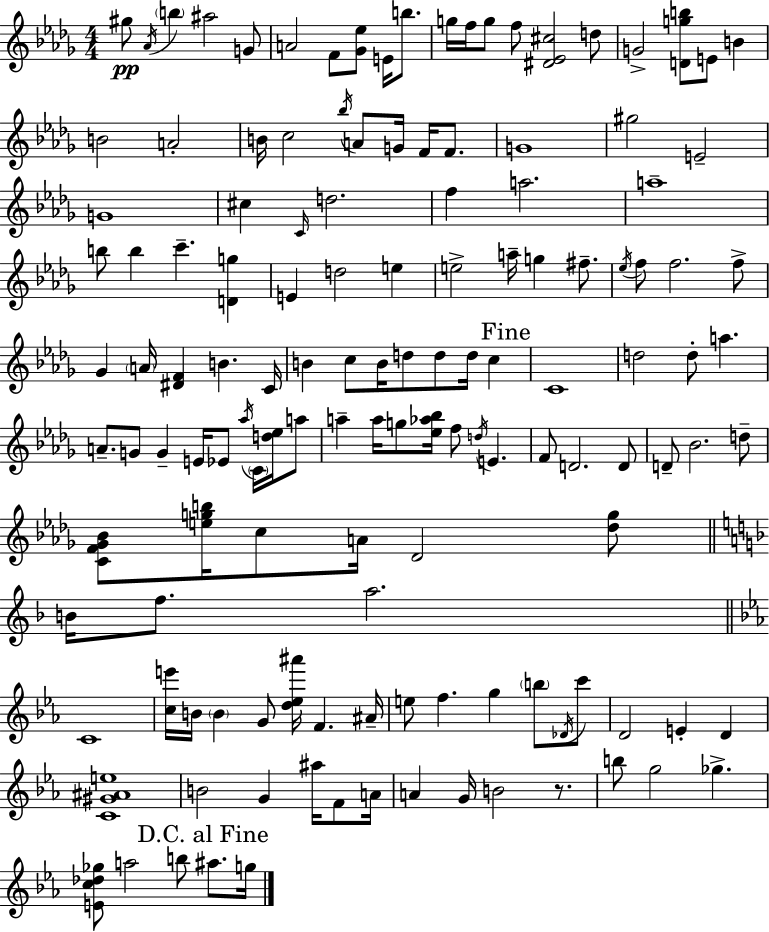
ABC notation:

X:1
T:
M:4/4
L:1/8
K:Bbm
!pp!^g {/A/2} =b2 ^a4 =G | =A4 F [Ge] =E/2 =b3/2 | =g/2 f/2 =g f [^DE^c]4 =d | !accent!=G4 [=D=g=b] =E =B2 |
=B4 .=A4 | =B/2 c4 {/_b/2} =A =G/2 F/2 F3/2 | =G8 | ^g4 !tenuto!=E4 |
=G8 | ^c2 {=C/2} =d6 | f2 =a6 | !tenuto!=a8 |
=b =b2 !tenuto!c'3 [=D=g]2 | =E2 =d4 =e2 | !accent!=e4 !tenuto!=a/2 =g2 !tenuto!^f3/2 | {/e/2} f f6 !accent!f |
G2 =A/2 [^DF]2 =B3 C/2 | =B2 c =B/2 =d =d =d/2 c2 "^Fine"| C8 | =d4 .=d =a3 |
!tenuto!=A3/2 =G !tenuto!=G2 =E/2 _E {/_a/2} C/2 [=d_e]/2 =a | !tenuto!=a2 =a/2 =g [e_ab]/2 f {/=d/2} =E3 | F =D6 =D | !tenuto!=D B6 !tenuto!=d |
[CFGB] [=e=g=b]/2 c =A/2 D4 [d=g] ||
K:F
=B/2 f3/2 a6 ||
K:Eb
C8 | [c=e']/2 =B/2 =B2 G [d_e^a']/2 F3 !tenuto!^A/2 | =e f3 g2 =b {/_D/2} c' | D4 .=E2 D2 |
[C^G^A=e]8 | =B4 G2 ^a/2 F =A/2 | =A2 G/2 =B4 z3/2 | =b g4 !accent!_g3 |
[=Ec_d_g] =a4 =b ^a3/2 =g/2 "^D.C. al Fine"|]